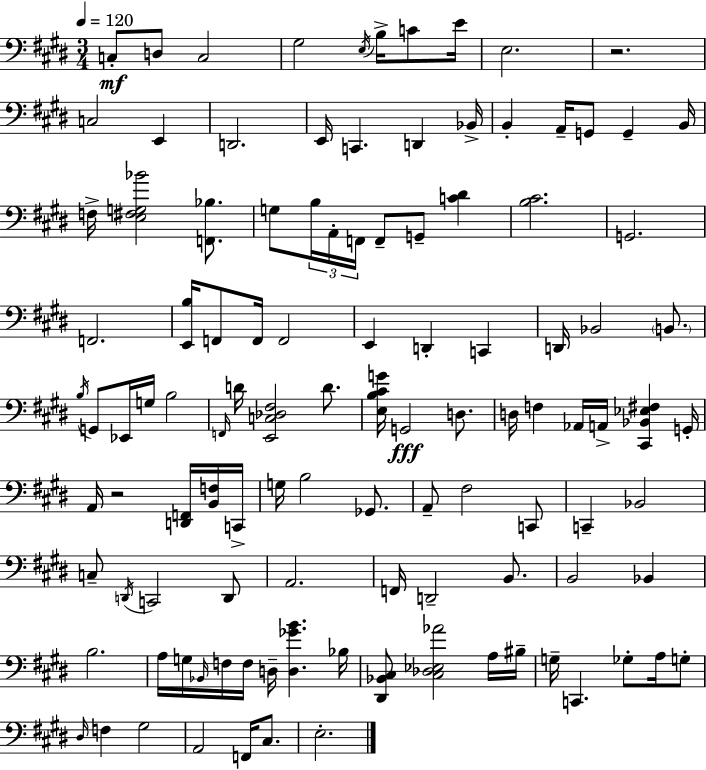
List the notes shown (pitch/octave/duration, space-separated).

C3/e D3/e C3/h G#3/h {E3/s} B3/s C4/e E4/s E3/h. R/h. C3/h E2/q D2/h. E2/s C2/q. D2/q Bb2/s B2/q A2/s G2/e G2/q B2/s F3/s [E3,F#3,G3,Bb4]/h [F2,Bb3]/e. G3/e 3(B3/s A2/s F2/s) F2/e G2/e [C4,D#4]/q [B3,C#4]/h. G2/h. F2/h. [E2,B3]/s F2/e F2/s F2/h E2/q D2/q C2/q D2/s Bb2/h B2/e. {B3/s} G2/e Eb2/s G3/s B3/h {F2/s} D4/s [E2,C3,Db3,F#3]/h D4/e. [E3,B3,C#4,G4]/s G2/h D3/e. D3/s F3/q Ab2/s A2/s [C#2,Bb2,Eb3,F#3]/q G2/s A2/s R/h [D2,F2]/s [B2,F3]/s C2/s G3/s B3/h Gb2/e. A2/e F#3/h C2/e C2/q Bb2/h C3/e {D2/s} C2/h D2/e A2/h. F2/s D2/h B2/e. B2/h Bb2/q B3/h. A3/s G3/s {Bb2/s} F3/s F3/s D3/s [D3,Gb4,B4]/q. Bb3/s [D#2,Bb2,C#3]/e [C#3,Db3,Eb3,Ab4]/h A3/s B#3/s G3/s C2/q. Gb3/e A3/s G3/e {D#3/s} F3/q G#3/h A2/h F2/s C#3/e. E3/h.